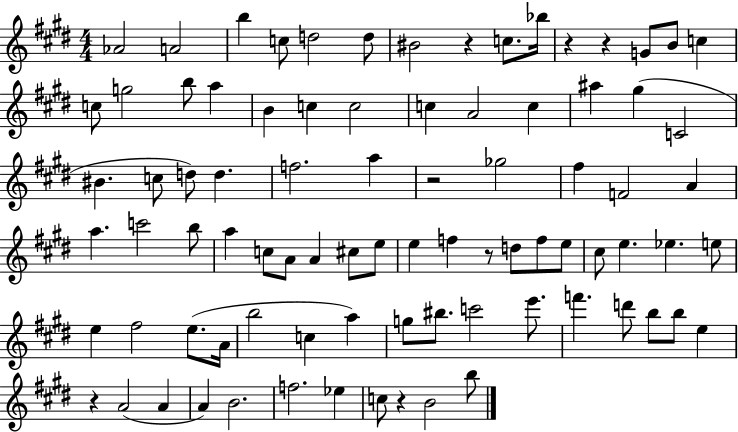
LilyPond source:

{
  \clef treble
  \numericTimeSignature
  \time 4/4
  \key e \major
  aes'2 a'2 | b''4 c''8 d''2 d''8 | bis'2 r4 c''8. bes''16 | r4 r4 g'8 b'8 c''4 | \break c''8 g''2 b''8 a''4 | b'4 c''4 c''2 | c''4 a'2 c''4 | ais''4 gis''4( c'2 | \break bis'4. c''8 d''8) d''4. | f''2. a''4 | r2 ges''2 | fis''4 f'2 a'4 | \break a''4. c'''2 b''8 | a''4 c''8 a'8 a'4 cis''8 e''8 | e''4 f''4 r8 d''8 f''8 e''8 | cis''8 e''4. ees''4. e''8 | \break e''4 fis''2 e''8.( a'16 | b''2 c''4 a''4) | g''8 bis''8. c'''2 e'''8. | f'''4. d'''8 b''8 b''8 e''4 | \break r4 a'2( a'4 | a'4) b'2. | f''2. ees''4 | c''8 r4 b'2 b''8 | \break \bar "|."
}